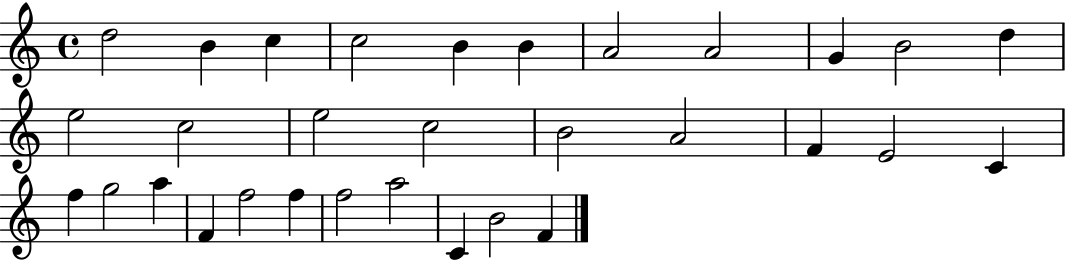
{
  \clef treble
  \time 4/4
  \defaultTimeSignature
  \key c \major
  d''2 b'4 c''4 | c''2 b'4 b'4 | a'2 a'2 | g'4 b'2 d''4 | \break e''2 c''2 | e''2 c''2 | b'2 a'2 | f'4 e'2 c'4 | \break f''4 g''2 a''4 | f'4 f''2 f''4 | f''2 a''2 | c'4 b'2 f'4 | \break \bar "|."
}